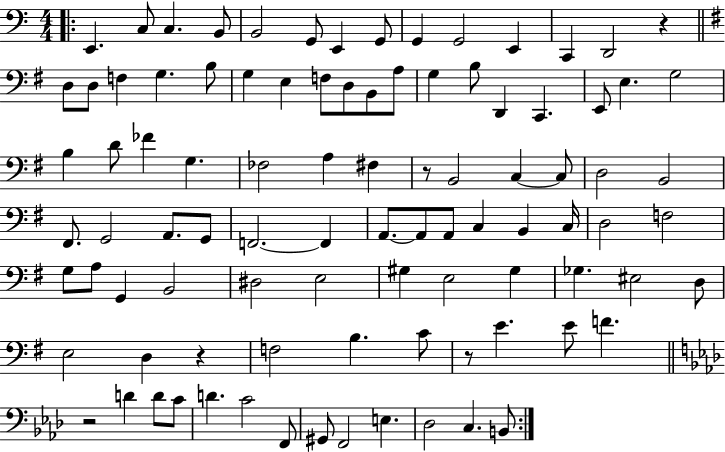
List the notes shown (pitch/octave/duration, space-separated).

E2/q. C3/e C3/q. B2/e B2/h G2/e E2/q G2/e G2/q G2/h E2/q C2/q D2/h R/q D3/e D3/e F3/q G3/q. B3/e G3/q E3/q F3/e D3/e B2/e A3/e G3/q B3/e D2/q C2/q. E2/e E3/q. G3/h B3/q D4/e Fb4/q G3/q. Fb3/h A3/q F#3/q R/e B2/h C3/q C3/e D3/h B2/h F#2/e. G2/h A2/e. G2/e F2/h. F2/q A2/e. A2/e A2/e C3/q B2/q C3/s D3/h F3/h G3/e A3/e G2/q B2/h D#3/h E3/h G#3/q E3/h G#3/q Gb3/q. E#3/h D3/e E3/h D3/q R/q F3/h B3/q. C4/e R/e E4/q. E4/e F4/q. R/h D4/q D4/e C4/e D4/q. C4/h F2/e G#2/e F2/h E3/q. Db3/h C3/q. B2/e